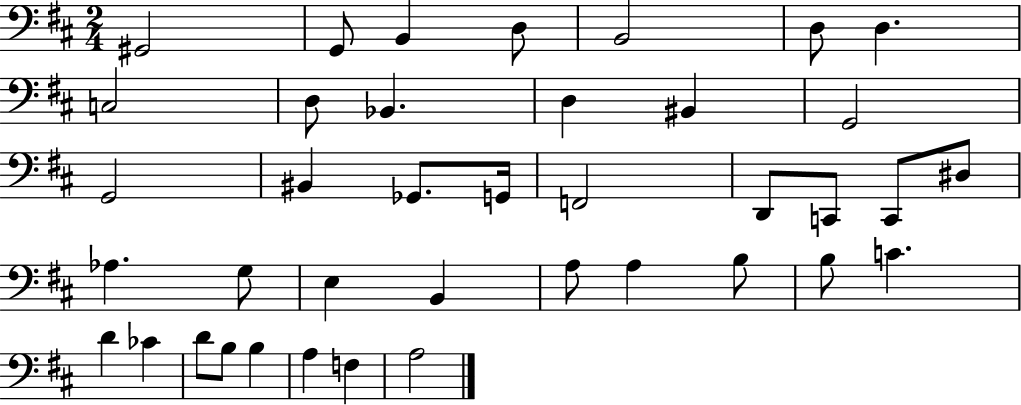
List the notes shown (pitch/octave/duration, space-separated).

G#2/h G2/e B2/q D3/e B2/h D3/e D3/q. C3/h D3/e Bb2/q. D3/q B#2/q G2/h G2/h B#2/q Gb2/e. G2/s F2/h D2/e C2/e C2/e D#3/e Ab3/q. G3/e E3/q B2/q A3/e A3/q B3/e B3/e C4/q. D4/q Cb4/q D4/e B3/e B3/q A3/q F3/q A3/h